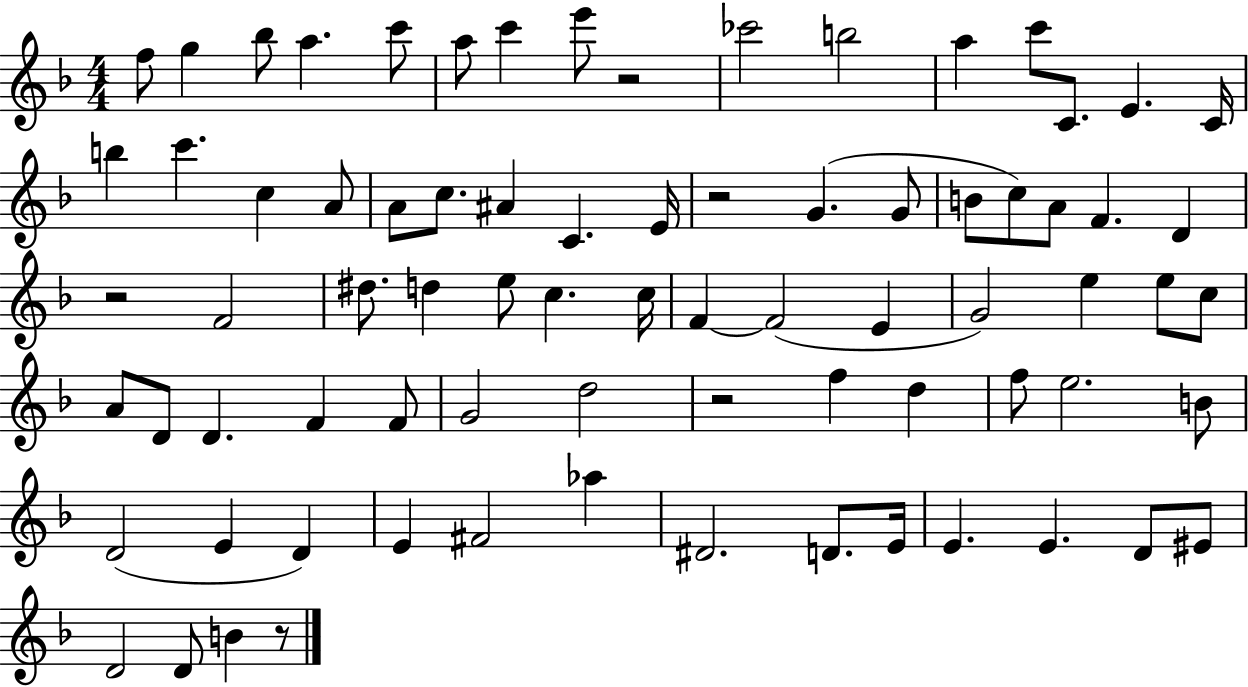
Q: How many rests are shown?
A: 5